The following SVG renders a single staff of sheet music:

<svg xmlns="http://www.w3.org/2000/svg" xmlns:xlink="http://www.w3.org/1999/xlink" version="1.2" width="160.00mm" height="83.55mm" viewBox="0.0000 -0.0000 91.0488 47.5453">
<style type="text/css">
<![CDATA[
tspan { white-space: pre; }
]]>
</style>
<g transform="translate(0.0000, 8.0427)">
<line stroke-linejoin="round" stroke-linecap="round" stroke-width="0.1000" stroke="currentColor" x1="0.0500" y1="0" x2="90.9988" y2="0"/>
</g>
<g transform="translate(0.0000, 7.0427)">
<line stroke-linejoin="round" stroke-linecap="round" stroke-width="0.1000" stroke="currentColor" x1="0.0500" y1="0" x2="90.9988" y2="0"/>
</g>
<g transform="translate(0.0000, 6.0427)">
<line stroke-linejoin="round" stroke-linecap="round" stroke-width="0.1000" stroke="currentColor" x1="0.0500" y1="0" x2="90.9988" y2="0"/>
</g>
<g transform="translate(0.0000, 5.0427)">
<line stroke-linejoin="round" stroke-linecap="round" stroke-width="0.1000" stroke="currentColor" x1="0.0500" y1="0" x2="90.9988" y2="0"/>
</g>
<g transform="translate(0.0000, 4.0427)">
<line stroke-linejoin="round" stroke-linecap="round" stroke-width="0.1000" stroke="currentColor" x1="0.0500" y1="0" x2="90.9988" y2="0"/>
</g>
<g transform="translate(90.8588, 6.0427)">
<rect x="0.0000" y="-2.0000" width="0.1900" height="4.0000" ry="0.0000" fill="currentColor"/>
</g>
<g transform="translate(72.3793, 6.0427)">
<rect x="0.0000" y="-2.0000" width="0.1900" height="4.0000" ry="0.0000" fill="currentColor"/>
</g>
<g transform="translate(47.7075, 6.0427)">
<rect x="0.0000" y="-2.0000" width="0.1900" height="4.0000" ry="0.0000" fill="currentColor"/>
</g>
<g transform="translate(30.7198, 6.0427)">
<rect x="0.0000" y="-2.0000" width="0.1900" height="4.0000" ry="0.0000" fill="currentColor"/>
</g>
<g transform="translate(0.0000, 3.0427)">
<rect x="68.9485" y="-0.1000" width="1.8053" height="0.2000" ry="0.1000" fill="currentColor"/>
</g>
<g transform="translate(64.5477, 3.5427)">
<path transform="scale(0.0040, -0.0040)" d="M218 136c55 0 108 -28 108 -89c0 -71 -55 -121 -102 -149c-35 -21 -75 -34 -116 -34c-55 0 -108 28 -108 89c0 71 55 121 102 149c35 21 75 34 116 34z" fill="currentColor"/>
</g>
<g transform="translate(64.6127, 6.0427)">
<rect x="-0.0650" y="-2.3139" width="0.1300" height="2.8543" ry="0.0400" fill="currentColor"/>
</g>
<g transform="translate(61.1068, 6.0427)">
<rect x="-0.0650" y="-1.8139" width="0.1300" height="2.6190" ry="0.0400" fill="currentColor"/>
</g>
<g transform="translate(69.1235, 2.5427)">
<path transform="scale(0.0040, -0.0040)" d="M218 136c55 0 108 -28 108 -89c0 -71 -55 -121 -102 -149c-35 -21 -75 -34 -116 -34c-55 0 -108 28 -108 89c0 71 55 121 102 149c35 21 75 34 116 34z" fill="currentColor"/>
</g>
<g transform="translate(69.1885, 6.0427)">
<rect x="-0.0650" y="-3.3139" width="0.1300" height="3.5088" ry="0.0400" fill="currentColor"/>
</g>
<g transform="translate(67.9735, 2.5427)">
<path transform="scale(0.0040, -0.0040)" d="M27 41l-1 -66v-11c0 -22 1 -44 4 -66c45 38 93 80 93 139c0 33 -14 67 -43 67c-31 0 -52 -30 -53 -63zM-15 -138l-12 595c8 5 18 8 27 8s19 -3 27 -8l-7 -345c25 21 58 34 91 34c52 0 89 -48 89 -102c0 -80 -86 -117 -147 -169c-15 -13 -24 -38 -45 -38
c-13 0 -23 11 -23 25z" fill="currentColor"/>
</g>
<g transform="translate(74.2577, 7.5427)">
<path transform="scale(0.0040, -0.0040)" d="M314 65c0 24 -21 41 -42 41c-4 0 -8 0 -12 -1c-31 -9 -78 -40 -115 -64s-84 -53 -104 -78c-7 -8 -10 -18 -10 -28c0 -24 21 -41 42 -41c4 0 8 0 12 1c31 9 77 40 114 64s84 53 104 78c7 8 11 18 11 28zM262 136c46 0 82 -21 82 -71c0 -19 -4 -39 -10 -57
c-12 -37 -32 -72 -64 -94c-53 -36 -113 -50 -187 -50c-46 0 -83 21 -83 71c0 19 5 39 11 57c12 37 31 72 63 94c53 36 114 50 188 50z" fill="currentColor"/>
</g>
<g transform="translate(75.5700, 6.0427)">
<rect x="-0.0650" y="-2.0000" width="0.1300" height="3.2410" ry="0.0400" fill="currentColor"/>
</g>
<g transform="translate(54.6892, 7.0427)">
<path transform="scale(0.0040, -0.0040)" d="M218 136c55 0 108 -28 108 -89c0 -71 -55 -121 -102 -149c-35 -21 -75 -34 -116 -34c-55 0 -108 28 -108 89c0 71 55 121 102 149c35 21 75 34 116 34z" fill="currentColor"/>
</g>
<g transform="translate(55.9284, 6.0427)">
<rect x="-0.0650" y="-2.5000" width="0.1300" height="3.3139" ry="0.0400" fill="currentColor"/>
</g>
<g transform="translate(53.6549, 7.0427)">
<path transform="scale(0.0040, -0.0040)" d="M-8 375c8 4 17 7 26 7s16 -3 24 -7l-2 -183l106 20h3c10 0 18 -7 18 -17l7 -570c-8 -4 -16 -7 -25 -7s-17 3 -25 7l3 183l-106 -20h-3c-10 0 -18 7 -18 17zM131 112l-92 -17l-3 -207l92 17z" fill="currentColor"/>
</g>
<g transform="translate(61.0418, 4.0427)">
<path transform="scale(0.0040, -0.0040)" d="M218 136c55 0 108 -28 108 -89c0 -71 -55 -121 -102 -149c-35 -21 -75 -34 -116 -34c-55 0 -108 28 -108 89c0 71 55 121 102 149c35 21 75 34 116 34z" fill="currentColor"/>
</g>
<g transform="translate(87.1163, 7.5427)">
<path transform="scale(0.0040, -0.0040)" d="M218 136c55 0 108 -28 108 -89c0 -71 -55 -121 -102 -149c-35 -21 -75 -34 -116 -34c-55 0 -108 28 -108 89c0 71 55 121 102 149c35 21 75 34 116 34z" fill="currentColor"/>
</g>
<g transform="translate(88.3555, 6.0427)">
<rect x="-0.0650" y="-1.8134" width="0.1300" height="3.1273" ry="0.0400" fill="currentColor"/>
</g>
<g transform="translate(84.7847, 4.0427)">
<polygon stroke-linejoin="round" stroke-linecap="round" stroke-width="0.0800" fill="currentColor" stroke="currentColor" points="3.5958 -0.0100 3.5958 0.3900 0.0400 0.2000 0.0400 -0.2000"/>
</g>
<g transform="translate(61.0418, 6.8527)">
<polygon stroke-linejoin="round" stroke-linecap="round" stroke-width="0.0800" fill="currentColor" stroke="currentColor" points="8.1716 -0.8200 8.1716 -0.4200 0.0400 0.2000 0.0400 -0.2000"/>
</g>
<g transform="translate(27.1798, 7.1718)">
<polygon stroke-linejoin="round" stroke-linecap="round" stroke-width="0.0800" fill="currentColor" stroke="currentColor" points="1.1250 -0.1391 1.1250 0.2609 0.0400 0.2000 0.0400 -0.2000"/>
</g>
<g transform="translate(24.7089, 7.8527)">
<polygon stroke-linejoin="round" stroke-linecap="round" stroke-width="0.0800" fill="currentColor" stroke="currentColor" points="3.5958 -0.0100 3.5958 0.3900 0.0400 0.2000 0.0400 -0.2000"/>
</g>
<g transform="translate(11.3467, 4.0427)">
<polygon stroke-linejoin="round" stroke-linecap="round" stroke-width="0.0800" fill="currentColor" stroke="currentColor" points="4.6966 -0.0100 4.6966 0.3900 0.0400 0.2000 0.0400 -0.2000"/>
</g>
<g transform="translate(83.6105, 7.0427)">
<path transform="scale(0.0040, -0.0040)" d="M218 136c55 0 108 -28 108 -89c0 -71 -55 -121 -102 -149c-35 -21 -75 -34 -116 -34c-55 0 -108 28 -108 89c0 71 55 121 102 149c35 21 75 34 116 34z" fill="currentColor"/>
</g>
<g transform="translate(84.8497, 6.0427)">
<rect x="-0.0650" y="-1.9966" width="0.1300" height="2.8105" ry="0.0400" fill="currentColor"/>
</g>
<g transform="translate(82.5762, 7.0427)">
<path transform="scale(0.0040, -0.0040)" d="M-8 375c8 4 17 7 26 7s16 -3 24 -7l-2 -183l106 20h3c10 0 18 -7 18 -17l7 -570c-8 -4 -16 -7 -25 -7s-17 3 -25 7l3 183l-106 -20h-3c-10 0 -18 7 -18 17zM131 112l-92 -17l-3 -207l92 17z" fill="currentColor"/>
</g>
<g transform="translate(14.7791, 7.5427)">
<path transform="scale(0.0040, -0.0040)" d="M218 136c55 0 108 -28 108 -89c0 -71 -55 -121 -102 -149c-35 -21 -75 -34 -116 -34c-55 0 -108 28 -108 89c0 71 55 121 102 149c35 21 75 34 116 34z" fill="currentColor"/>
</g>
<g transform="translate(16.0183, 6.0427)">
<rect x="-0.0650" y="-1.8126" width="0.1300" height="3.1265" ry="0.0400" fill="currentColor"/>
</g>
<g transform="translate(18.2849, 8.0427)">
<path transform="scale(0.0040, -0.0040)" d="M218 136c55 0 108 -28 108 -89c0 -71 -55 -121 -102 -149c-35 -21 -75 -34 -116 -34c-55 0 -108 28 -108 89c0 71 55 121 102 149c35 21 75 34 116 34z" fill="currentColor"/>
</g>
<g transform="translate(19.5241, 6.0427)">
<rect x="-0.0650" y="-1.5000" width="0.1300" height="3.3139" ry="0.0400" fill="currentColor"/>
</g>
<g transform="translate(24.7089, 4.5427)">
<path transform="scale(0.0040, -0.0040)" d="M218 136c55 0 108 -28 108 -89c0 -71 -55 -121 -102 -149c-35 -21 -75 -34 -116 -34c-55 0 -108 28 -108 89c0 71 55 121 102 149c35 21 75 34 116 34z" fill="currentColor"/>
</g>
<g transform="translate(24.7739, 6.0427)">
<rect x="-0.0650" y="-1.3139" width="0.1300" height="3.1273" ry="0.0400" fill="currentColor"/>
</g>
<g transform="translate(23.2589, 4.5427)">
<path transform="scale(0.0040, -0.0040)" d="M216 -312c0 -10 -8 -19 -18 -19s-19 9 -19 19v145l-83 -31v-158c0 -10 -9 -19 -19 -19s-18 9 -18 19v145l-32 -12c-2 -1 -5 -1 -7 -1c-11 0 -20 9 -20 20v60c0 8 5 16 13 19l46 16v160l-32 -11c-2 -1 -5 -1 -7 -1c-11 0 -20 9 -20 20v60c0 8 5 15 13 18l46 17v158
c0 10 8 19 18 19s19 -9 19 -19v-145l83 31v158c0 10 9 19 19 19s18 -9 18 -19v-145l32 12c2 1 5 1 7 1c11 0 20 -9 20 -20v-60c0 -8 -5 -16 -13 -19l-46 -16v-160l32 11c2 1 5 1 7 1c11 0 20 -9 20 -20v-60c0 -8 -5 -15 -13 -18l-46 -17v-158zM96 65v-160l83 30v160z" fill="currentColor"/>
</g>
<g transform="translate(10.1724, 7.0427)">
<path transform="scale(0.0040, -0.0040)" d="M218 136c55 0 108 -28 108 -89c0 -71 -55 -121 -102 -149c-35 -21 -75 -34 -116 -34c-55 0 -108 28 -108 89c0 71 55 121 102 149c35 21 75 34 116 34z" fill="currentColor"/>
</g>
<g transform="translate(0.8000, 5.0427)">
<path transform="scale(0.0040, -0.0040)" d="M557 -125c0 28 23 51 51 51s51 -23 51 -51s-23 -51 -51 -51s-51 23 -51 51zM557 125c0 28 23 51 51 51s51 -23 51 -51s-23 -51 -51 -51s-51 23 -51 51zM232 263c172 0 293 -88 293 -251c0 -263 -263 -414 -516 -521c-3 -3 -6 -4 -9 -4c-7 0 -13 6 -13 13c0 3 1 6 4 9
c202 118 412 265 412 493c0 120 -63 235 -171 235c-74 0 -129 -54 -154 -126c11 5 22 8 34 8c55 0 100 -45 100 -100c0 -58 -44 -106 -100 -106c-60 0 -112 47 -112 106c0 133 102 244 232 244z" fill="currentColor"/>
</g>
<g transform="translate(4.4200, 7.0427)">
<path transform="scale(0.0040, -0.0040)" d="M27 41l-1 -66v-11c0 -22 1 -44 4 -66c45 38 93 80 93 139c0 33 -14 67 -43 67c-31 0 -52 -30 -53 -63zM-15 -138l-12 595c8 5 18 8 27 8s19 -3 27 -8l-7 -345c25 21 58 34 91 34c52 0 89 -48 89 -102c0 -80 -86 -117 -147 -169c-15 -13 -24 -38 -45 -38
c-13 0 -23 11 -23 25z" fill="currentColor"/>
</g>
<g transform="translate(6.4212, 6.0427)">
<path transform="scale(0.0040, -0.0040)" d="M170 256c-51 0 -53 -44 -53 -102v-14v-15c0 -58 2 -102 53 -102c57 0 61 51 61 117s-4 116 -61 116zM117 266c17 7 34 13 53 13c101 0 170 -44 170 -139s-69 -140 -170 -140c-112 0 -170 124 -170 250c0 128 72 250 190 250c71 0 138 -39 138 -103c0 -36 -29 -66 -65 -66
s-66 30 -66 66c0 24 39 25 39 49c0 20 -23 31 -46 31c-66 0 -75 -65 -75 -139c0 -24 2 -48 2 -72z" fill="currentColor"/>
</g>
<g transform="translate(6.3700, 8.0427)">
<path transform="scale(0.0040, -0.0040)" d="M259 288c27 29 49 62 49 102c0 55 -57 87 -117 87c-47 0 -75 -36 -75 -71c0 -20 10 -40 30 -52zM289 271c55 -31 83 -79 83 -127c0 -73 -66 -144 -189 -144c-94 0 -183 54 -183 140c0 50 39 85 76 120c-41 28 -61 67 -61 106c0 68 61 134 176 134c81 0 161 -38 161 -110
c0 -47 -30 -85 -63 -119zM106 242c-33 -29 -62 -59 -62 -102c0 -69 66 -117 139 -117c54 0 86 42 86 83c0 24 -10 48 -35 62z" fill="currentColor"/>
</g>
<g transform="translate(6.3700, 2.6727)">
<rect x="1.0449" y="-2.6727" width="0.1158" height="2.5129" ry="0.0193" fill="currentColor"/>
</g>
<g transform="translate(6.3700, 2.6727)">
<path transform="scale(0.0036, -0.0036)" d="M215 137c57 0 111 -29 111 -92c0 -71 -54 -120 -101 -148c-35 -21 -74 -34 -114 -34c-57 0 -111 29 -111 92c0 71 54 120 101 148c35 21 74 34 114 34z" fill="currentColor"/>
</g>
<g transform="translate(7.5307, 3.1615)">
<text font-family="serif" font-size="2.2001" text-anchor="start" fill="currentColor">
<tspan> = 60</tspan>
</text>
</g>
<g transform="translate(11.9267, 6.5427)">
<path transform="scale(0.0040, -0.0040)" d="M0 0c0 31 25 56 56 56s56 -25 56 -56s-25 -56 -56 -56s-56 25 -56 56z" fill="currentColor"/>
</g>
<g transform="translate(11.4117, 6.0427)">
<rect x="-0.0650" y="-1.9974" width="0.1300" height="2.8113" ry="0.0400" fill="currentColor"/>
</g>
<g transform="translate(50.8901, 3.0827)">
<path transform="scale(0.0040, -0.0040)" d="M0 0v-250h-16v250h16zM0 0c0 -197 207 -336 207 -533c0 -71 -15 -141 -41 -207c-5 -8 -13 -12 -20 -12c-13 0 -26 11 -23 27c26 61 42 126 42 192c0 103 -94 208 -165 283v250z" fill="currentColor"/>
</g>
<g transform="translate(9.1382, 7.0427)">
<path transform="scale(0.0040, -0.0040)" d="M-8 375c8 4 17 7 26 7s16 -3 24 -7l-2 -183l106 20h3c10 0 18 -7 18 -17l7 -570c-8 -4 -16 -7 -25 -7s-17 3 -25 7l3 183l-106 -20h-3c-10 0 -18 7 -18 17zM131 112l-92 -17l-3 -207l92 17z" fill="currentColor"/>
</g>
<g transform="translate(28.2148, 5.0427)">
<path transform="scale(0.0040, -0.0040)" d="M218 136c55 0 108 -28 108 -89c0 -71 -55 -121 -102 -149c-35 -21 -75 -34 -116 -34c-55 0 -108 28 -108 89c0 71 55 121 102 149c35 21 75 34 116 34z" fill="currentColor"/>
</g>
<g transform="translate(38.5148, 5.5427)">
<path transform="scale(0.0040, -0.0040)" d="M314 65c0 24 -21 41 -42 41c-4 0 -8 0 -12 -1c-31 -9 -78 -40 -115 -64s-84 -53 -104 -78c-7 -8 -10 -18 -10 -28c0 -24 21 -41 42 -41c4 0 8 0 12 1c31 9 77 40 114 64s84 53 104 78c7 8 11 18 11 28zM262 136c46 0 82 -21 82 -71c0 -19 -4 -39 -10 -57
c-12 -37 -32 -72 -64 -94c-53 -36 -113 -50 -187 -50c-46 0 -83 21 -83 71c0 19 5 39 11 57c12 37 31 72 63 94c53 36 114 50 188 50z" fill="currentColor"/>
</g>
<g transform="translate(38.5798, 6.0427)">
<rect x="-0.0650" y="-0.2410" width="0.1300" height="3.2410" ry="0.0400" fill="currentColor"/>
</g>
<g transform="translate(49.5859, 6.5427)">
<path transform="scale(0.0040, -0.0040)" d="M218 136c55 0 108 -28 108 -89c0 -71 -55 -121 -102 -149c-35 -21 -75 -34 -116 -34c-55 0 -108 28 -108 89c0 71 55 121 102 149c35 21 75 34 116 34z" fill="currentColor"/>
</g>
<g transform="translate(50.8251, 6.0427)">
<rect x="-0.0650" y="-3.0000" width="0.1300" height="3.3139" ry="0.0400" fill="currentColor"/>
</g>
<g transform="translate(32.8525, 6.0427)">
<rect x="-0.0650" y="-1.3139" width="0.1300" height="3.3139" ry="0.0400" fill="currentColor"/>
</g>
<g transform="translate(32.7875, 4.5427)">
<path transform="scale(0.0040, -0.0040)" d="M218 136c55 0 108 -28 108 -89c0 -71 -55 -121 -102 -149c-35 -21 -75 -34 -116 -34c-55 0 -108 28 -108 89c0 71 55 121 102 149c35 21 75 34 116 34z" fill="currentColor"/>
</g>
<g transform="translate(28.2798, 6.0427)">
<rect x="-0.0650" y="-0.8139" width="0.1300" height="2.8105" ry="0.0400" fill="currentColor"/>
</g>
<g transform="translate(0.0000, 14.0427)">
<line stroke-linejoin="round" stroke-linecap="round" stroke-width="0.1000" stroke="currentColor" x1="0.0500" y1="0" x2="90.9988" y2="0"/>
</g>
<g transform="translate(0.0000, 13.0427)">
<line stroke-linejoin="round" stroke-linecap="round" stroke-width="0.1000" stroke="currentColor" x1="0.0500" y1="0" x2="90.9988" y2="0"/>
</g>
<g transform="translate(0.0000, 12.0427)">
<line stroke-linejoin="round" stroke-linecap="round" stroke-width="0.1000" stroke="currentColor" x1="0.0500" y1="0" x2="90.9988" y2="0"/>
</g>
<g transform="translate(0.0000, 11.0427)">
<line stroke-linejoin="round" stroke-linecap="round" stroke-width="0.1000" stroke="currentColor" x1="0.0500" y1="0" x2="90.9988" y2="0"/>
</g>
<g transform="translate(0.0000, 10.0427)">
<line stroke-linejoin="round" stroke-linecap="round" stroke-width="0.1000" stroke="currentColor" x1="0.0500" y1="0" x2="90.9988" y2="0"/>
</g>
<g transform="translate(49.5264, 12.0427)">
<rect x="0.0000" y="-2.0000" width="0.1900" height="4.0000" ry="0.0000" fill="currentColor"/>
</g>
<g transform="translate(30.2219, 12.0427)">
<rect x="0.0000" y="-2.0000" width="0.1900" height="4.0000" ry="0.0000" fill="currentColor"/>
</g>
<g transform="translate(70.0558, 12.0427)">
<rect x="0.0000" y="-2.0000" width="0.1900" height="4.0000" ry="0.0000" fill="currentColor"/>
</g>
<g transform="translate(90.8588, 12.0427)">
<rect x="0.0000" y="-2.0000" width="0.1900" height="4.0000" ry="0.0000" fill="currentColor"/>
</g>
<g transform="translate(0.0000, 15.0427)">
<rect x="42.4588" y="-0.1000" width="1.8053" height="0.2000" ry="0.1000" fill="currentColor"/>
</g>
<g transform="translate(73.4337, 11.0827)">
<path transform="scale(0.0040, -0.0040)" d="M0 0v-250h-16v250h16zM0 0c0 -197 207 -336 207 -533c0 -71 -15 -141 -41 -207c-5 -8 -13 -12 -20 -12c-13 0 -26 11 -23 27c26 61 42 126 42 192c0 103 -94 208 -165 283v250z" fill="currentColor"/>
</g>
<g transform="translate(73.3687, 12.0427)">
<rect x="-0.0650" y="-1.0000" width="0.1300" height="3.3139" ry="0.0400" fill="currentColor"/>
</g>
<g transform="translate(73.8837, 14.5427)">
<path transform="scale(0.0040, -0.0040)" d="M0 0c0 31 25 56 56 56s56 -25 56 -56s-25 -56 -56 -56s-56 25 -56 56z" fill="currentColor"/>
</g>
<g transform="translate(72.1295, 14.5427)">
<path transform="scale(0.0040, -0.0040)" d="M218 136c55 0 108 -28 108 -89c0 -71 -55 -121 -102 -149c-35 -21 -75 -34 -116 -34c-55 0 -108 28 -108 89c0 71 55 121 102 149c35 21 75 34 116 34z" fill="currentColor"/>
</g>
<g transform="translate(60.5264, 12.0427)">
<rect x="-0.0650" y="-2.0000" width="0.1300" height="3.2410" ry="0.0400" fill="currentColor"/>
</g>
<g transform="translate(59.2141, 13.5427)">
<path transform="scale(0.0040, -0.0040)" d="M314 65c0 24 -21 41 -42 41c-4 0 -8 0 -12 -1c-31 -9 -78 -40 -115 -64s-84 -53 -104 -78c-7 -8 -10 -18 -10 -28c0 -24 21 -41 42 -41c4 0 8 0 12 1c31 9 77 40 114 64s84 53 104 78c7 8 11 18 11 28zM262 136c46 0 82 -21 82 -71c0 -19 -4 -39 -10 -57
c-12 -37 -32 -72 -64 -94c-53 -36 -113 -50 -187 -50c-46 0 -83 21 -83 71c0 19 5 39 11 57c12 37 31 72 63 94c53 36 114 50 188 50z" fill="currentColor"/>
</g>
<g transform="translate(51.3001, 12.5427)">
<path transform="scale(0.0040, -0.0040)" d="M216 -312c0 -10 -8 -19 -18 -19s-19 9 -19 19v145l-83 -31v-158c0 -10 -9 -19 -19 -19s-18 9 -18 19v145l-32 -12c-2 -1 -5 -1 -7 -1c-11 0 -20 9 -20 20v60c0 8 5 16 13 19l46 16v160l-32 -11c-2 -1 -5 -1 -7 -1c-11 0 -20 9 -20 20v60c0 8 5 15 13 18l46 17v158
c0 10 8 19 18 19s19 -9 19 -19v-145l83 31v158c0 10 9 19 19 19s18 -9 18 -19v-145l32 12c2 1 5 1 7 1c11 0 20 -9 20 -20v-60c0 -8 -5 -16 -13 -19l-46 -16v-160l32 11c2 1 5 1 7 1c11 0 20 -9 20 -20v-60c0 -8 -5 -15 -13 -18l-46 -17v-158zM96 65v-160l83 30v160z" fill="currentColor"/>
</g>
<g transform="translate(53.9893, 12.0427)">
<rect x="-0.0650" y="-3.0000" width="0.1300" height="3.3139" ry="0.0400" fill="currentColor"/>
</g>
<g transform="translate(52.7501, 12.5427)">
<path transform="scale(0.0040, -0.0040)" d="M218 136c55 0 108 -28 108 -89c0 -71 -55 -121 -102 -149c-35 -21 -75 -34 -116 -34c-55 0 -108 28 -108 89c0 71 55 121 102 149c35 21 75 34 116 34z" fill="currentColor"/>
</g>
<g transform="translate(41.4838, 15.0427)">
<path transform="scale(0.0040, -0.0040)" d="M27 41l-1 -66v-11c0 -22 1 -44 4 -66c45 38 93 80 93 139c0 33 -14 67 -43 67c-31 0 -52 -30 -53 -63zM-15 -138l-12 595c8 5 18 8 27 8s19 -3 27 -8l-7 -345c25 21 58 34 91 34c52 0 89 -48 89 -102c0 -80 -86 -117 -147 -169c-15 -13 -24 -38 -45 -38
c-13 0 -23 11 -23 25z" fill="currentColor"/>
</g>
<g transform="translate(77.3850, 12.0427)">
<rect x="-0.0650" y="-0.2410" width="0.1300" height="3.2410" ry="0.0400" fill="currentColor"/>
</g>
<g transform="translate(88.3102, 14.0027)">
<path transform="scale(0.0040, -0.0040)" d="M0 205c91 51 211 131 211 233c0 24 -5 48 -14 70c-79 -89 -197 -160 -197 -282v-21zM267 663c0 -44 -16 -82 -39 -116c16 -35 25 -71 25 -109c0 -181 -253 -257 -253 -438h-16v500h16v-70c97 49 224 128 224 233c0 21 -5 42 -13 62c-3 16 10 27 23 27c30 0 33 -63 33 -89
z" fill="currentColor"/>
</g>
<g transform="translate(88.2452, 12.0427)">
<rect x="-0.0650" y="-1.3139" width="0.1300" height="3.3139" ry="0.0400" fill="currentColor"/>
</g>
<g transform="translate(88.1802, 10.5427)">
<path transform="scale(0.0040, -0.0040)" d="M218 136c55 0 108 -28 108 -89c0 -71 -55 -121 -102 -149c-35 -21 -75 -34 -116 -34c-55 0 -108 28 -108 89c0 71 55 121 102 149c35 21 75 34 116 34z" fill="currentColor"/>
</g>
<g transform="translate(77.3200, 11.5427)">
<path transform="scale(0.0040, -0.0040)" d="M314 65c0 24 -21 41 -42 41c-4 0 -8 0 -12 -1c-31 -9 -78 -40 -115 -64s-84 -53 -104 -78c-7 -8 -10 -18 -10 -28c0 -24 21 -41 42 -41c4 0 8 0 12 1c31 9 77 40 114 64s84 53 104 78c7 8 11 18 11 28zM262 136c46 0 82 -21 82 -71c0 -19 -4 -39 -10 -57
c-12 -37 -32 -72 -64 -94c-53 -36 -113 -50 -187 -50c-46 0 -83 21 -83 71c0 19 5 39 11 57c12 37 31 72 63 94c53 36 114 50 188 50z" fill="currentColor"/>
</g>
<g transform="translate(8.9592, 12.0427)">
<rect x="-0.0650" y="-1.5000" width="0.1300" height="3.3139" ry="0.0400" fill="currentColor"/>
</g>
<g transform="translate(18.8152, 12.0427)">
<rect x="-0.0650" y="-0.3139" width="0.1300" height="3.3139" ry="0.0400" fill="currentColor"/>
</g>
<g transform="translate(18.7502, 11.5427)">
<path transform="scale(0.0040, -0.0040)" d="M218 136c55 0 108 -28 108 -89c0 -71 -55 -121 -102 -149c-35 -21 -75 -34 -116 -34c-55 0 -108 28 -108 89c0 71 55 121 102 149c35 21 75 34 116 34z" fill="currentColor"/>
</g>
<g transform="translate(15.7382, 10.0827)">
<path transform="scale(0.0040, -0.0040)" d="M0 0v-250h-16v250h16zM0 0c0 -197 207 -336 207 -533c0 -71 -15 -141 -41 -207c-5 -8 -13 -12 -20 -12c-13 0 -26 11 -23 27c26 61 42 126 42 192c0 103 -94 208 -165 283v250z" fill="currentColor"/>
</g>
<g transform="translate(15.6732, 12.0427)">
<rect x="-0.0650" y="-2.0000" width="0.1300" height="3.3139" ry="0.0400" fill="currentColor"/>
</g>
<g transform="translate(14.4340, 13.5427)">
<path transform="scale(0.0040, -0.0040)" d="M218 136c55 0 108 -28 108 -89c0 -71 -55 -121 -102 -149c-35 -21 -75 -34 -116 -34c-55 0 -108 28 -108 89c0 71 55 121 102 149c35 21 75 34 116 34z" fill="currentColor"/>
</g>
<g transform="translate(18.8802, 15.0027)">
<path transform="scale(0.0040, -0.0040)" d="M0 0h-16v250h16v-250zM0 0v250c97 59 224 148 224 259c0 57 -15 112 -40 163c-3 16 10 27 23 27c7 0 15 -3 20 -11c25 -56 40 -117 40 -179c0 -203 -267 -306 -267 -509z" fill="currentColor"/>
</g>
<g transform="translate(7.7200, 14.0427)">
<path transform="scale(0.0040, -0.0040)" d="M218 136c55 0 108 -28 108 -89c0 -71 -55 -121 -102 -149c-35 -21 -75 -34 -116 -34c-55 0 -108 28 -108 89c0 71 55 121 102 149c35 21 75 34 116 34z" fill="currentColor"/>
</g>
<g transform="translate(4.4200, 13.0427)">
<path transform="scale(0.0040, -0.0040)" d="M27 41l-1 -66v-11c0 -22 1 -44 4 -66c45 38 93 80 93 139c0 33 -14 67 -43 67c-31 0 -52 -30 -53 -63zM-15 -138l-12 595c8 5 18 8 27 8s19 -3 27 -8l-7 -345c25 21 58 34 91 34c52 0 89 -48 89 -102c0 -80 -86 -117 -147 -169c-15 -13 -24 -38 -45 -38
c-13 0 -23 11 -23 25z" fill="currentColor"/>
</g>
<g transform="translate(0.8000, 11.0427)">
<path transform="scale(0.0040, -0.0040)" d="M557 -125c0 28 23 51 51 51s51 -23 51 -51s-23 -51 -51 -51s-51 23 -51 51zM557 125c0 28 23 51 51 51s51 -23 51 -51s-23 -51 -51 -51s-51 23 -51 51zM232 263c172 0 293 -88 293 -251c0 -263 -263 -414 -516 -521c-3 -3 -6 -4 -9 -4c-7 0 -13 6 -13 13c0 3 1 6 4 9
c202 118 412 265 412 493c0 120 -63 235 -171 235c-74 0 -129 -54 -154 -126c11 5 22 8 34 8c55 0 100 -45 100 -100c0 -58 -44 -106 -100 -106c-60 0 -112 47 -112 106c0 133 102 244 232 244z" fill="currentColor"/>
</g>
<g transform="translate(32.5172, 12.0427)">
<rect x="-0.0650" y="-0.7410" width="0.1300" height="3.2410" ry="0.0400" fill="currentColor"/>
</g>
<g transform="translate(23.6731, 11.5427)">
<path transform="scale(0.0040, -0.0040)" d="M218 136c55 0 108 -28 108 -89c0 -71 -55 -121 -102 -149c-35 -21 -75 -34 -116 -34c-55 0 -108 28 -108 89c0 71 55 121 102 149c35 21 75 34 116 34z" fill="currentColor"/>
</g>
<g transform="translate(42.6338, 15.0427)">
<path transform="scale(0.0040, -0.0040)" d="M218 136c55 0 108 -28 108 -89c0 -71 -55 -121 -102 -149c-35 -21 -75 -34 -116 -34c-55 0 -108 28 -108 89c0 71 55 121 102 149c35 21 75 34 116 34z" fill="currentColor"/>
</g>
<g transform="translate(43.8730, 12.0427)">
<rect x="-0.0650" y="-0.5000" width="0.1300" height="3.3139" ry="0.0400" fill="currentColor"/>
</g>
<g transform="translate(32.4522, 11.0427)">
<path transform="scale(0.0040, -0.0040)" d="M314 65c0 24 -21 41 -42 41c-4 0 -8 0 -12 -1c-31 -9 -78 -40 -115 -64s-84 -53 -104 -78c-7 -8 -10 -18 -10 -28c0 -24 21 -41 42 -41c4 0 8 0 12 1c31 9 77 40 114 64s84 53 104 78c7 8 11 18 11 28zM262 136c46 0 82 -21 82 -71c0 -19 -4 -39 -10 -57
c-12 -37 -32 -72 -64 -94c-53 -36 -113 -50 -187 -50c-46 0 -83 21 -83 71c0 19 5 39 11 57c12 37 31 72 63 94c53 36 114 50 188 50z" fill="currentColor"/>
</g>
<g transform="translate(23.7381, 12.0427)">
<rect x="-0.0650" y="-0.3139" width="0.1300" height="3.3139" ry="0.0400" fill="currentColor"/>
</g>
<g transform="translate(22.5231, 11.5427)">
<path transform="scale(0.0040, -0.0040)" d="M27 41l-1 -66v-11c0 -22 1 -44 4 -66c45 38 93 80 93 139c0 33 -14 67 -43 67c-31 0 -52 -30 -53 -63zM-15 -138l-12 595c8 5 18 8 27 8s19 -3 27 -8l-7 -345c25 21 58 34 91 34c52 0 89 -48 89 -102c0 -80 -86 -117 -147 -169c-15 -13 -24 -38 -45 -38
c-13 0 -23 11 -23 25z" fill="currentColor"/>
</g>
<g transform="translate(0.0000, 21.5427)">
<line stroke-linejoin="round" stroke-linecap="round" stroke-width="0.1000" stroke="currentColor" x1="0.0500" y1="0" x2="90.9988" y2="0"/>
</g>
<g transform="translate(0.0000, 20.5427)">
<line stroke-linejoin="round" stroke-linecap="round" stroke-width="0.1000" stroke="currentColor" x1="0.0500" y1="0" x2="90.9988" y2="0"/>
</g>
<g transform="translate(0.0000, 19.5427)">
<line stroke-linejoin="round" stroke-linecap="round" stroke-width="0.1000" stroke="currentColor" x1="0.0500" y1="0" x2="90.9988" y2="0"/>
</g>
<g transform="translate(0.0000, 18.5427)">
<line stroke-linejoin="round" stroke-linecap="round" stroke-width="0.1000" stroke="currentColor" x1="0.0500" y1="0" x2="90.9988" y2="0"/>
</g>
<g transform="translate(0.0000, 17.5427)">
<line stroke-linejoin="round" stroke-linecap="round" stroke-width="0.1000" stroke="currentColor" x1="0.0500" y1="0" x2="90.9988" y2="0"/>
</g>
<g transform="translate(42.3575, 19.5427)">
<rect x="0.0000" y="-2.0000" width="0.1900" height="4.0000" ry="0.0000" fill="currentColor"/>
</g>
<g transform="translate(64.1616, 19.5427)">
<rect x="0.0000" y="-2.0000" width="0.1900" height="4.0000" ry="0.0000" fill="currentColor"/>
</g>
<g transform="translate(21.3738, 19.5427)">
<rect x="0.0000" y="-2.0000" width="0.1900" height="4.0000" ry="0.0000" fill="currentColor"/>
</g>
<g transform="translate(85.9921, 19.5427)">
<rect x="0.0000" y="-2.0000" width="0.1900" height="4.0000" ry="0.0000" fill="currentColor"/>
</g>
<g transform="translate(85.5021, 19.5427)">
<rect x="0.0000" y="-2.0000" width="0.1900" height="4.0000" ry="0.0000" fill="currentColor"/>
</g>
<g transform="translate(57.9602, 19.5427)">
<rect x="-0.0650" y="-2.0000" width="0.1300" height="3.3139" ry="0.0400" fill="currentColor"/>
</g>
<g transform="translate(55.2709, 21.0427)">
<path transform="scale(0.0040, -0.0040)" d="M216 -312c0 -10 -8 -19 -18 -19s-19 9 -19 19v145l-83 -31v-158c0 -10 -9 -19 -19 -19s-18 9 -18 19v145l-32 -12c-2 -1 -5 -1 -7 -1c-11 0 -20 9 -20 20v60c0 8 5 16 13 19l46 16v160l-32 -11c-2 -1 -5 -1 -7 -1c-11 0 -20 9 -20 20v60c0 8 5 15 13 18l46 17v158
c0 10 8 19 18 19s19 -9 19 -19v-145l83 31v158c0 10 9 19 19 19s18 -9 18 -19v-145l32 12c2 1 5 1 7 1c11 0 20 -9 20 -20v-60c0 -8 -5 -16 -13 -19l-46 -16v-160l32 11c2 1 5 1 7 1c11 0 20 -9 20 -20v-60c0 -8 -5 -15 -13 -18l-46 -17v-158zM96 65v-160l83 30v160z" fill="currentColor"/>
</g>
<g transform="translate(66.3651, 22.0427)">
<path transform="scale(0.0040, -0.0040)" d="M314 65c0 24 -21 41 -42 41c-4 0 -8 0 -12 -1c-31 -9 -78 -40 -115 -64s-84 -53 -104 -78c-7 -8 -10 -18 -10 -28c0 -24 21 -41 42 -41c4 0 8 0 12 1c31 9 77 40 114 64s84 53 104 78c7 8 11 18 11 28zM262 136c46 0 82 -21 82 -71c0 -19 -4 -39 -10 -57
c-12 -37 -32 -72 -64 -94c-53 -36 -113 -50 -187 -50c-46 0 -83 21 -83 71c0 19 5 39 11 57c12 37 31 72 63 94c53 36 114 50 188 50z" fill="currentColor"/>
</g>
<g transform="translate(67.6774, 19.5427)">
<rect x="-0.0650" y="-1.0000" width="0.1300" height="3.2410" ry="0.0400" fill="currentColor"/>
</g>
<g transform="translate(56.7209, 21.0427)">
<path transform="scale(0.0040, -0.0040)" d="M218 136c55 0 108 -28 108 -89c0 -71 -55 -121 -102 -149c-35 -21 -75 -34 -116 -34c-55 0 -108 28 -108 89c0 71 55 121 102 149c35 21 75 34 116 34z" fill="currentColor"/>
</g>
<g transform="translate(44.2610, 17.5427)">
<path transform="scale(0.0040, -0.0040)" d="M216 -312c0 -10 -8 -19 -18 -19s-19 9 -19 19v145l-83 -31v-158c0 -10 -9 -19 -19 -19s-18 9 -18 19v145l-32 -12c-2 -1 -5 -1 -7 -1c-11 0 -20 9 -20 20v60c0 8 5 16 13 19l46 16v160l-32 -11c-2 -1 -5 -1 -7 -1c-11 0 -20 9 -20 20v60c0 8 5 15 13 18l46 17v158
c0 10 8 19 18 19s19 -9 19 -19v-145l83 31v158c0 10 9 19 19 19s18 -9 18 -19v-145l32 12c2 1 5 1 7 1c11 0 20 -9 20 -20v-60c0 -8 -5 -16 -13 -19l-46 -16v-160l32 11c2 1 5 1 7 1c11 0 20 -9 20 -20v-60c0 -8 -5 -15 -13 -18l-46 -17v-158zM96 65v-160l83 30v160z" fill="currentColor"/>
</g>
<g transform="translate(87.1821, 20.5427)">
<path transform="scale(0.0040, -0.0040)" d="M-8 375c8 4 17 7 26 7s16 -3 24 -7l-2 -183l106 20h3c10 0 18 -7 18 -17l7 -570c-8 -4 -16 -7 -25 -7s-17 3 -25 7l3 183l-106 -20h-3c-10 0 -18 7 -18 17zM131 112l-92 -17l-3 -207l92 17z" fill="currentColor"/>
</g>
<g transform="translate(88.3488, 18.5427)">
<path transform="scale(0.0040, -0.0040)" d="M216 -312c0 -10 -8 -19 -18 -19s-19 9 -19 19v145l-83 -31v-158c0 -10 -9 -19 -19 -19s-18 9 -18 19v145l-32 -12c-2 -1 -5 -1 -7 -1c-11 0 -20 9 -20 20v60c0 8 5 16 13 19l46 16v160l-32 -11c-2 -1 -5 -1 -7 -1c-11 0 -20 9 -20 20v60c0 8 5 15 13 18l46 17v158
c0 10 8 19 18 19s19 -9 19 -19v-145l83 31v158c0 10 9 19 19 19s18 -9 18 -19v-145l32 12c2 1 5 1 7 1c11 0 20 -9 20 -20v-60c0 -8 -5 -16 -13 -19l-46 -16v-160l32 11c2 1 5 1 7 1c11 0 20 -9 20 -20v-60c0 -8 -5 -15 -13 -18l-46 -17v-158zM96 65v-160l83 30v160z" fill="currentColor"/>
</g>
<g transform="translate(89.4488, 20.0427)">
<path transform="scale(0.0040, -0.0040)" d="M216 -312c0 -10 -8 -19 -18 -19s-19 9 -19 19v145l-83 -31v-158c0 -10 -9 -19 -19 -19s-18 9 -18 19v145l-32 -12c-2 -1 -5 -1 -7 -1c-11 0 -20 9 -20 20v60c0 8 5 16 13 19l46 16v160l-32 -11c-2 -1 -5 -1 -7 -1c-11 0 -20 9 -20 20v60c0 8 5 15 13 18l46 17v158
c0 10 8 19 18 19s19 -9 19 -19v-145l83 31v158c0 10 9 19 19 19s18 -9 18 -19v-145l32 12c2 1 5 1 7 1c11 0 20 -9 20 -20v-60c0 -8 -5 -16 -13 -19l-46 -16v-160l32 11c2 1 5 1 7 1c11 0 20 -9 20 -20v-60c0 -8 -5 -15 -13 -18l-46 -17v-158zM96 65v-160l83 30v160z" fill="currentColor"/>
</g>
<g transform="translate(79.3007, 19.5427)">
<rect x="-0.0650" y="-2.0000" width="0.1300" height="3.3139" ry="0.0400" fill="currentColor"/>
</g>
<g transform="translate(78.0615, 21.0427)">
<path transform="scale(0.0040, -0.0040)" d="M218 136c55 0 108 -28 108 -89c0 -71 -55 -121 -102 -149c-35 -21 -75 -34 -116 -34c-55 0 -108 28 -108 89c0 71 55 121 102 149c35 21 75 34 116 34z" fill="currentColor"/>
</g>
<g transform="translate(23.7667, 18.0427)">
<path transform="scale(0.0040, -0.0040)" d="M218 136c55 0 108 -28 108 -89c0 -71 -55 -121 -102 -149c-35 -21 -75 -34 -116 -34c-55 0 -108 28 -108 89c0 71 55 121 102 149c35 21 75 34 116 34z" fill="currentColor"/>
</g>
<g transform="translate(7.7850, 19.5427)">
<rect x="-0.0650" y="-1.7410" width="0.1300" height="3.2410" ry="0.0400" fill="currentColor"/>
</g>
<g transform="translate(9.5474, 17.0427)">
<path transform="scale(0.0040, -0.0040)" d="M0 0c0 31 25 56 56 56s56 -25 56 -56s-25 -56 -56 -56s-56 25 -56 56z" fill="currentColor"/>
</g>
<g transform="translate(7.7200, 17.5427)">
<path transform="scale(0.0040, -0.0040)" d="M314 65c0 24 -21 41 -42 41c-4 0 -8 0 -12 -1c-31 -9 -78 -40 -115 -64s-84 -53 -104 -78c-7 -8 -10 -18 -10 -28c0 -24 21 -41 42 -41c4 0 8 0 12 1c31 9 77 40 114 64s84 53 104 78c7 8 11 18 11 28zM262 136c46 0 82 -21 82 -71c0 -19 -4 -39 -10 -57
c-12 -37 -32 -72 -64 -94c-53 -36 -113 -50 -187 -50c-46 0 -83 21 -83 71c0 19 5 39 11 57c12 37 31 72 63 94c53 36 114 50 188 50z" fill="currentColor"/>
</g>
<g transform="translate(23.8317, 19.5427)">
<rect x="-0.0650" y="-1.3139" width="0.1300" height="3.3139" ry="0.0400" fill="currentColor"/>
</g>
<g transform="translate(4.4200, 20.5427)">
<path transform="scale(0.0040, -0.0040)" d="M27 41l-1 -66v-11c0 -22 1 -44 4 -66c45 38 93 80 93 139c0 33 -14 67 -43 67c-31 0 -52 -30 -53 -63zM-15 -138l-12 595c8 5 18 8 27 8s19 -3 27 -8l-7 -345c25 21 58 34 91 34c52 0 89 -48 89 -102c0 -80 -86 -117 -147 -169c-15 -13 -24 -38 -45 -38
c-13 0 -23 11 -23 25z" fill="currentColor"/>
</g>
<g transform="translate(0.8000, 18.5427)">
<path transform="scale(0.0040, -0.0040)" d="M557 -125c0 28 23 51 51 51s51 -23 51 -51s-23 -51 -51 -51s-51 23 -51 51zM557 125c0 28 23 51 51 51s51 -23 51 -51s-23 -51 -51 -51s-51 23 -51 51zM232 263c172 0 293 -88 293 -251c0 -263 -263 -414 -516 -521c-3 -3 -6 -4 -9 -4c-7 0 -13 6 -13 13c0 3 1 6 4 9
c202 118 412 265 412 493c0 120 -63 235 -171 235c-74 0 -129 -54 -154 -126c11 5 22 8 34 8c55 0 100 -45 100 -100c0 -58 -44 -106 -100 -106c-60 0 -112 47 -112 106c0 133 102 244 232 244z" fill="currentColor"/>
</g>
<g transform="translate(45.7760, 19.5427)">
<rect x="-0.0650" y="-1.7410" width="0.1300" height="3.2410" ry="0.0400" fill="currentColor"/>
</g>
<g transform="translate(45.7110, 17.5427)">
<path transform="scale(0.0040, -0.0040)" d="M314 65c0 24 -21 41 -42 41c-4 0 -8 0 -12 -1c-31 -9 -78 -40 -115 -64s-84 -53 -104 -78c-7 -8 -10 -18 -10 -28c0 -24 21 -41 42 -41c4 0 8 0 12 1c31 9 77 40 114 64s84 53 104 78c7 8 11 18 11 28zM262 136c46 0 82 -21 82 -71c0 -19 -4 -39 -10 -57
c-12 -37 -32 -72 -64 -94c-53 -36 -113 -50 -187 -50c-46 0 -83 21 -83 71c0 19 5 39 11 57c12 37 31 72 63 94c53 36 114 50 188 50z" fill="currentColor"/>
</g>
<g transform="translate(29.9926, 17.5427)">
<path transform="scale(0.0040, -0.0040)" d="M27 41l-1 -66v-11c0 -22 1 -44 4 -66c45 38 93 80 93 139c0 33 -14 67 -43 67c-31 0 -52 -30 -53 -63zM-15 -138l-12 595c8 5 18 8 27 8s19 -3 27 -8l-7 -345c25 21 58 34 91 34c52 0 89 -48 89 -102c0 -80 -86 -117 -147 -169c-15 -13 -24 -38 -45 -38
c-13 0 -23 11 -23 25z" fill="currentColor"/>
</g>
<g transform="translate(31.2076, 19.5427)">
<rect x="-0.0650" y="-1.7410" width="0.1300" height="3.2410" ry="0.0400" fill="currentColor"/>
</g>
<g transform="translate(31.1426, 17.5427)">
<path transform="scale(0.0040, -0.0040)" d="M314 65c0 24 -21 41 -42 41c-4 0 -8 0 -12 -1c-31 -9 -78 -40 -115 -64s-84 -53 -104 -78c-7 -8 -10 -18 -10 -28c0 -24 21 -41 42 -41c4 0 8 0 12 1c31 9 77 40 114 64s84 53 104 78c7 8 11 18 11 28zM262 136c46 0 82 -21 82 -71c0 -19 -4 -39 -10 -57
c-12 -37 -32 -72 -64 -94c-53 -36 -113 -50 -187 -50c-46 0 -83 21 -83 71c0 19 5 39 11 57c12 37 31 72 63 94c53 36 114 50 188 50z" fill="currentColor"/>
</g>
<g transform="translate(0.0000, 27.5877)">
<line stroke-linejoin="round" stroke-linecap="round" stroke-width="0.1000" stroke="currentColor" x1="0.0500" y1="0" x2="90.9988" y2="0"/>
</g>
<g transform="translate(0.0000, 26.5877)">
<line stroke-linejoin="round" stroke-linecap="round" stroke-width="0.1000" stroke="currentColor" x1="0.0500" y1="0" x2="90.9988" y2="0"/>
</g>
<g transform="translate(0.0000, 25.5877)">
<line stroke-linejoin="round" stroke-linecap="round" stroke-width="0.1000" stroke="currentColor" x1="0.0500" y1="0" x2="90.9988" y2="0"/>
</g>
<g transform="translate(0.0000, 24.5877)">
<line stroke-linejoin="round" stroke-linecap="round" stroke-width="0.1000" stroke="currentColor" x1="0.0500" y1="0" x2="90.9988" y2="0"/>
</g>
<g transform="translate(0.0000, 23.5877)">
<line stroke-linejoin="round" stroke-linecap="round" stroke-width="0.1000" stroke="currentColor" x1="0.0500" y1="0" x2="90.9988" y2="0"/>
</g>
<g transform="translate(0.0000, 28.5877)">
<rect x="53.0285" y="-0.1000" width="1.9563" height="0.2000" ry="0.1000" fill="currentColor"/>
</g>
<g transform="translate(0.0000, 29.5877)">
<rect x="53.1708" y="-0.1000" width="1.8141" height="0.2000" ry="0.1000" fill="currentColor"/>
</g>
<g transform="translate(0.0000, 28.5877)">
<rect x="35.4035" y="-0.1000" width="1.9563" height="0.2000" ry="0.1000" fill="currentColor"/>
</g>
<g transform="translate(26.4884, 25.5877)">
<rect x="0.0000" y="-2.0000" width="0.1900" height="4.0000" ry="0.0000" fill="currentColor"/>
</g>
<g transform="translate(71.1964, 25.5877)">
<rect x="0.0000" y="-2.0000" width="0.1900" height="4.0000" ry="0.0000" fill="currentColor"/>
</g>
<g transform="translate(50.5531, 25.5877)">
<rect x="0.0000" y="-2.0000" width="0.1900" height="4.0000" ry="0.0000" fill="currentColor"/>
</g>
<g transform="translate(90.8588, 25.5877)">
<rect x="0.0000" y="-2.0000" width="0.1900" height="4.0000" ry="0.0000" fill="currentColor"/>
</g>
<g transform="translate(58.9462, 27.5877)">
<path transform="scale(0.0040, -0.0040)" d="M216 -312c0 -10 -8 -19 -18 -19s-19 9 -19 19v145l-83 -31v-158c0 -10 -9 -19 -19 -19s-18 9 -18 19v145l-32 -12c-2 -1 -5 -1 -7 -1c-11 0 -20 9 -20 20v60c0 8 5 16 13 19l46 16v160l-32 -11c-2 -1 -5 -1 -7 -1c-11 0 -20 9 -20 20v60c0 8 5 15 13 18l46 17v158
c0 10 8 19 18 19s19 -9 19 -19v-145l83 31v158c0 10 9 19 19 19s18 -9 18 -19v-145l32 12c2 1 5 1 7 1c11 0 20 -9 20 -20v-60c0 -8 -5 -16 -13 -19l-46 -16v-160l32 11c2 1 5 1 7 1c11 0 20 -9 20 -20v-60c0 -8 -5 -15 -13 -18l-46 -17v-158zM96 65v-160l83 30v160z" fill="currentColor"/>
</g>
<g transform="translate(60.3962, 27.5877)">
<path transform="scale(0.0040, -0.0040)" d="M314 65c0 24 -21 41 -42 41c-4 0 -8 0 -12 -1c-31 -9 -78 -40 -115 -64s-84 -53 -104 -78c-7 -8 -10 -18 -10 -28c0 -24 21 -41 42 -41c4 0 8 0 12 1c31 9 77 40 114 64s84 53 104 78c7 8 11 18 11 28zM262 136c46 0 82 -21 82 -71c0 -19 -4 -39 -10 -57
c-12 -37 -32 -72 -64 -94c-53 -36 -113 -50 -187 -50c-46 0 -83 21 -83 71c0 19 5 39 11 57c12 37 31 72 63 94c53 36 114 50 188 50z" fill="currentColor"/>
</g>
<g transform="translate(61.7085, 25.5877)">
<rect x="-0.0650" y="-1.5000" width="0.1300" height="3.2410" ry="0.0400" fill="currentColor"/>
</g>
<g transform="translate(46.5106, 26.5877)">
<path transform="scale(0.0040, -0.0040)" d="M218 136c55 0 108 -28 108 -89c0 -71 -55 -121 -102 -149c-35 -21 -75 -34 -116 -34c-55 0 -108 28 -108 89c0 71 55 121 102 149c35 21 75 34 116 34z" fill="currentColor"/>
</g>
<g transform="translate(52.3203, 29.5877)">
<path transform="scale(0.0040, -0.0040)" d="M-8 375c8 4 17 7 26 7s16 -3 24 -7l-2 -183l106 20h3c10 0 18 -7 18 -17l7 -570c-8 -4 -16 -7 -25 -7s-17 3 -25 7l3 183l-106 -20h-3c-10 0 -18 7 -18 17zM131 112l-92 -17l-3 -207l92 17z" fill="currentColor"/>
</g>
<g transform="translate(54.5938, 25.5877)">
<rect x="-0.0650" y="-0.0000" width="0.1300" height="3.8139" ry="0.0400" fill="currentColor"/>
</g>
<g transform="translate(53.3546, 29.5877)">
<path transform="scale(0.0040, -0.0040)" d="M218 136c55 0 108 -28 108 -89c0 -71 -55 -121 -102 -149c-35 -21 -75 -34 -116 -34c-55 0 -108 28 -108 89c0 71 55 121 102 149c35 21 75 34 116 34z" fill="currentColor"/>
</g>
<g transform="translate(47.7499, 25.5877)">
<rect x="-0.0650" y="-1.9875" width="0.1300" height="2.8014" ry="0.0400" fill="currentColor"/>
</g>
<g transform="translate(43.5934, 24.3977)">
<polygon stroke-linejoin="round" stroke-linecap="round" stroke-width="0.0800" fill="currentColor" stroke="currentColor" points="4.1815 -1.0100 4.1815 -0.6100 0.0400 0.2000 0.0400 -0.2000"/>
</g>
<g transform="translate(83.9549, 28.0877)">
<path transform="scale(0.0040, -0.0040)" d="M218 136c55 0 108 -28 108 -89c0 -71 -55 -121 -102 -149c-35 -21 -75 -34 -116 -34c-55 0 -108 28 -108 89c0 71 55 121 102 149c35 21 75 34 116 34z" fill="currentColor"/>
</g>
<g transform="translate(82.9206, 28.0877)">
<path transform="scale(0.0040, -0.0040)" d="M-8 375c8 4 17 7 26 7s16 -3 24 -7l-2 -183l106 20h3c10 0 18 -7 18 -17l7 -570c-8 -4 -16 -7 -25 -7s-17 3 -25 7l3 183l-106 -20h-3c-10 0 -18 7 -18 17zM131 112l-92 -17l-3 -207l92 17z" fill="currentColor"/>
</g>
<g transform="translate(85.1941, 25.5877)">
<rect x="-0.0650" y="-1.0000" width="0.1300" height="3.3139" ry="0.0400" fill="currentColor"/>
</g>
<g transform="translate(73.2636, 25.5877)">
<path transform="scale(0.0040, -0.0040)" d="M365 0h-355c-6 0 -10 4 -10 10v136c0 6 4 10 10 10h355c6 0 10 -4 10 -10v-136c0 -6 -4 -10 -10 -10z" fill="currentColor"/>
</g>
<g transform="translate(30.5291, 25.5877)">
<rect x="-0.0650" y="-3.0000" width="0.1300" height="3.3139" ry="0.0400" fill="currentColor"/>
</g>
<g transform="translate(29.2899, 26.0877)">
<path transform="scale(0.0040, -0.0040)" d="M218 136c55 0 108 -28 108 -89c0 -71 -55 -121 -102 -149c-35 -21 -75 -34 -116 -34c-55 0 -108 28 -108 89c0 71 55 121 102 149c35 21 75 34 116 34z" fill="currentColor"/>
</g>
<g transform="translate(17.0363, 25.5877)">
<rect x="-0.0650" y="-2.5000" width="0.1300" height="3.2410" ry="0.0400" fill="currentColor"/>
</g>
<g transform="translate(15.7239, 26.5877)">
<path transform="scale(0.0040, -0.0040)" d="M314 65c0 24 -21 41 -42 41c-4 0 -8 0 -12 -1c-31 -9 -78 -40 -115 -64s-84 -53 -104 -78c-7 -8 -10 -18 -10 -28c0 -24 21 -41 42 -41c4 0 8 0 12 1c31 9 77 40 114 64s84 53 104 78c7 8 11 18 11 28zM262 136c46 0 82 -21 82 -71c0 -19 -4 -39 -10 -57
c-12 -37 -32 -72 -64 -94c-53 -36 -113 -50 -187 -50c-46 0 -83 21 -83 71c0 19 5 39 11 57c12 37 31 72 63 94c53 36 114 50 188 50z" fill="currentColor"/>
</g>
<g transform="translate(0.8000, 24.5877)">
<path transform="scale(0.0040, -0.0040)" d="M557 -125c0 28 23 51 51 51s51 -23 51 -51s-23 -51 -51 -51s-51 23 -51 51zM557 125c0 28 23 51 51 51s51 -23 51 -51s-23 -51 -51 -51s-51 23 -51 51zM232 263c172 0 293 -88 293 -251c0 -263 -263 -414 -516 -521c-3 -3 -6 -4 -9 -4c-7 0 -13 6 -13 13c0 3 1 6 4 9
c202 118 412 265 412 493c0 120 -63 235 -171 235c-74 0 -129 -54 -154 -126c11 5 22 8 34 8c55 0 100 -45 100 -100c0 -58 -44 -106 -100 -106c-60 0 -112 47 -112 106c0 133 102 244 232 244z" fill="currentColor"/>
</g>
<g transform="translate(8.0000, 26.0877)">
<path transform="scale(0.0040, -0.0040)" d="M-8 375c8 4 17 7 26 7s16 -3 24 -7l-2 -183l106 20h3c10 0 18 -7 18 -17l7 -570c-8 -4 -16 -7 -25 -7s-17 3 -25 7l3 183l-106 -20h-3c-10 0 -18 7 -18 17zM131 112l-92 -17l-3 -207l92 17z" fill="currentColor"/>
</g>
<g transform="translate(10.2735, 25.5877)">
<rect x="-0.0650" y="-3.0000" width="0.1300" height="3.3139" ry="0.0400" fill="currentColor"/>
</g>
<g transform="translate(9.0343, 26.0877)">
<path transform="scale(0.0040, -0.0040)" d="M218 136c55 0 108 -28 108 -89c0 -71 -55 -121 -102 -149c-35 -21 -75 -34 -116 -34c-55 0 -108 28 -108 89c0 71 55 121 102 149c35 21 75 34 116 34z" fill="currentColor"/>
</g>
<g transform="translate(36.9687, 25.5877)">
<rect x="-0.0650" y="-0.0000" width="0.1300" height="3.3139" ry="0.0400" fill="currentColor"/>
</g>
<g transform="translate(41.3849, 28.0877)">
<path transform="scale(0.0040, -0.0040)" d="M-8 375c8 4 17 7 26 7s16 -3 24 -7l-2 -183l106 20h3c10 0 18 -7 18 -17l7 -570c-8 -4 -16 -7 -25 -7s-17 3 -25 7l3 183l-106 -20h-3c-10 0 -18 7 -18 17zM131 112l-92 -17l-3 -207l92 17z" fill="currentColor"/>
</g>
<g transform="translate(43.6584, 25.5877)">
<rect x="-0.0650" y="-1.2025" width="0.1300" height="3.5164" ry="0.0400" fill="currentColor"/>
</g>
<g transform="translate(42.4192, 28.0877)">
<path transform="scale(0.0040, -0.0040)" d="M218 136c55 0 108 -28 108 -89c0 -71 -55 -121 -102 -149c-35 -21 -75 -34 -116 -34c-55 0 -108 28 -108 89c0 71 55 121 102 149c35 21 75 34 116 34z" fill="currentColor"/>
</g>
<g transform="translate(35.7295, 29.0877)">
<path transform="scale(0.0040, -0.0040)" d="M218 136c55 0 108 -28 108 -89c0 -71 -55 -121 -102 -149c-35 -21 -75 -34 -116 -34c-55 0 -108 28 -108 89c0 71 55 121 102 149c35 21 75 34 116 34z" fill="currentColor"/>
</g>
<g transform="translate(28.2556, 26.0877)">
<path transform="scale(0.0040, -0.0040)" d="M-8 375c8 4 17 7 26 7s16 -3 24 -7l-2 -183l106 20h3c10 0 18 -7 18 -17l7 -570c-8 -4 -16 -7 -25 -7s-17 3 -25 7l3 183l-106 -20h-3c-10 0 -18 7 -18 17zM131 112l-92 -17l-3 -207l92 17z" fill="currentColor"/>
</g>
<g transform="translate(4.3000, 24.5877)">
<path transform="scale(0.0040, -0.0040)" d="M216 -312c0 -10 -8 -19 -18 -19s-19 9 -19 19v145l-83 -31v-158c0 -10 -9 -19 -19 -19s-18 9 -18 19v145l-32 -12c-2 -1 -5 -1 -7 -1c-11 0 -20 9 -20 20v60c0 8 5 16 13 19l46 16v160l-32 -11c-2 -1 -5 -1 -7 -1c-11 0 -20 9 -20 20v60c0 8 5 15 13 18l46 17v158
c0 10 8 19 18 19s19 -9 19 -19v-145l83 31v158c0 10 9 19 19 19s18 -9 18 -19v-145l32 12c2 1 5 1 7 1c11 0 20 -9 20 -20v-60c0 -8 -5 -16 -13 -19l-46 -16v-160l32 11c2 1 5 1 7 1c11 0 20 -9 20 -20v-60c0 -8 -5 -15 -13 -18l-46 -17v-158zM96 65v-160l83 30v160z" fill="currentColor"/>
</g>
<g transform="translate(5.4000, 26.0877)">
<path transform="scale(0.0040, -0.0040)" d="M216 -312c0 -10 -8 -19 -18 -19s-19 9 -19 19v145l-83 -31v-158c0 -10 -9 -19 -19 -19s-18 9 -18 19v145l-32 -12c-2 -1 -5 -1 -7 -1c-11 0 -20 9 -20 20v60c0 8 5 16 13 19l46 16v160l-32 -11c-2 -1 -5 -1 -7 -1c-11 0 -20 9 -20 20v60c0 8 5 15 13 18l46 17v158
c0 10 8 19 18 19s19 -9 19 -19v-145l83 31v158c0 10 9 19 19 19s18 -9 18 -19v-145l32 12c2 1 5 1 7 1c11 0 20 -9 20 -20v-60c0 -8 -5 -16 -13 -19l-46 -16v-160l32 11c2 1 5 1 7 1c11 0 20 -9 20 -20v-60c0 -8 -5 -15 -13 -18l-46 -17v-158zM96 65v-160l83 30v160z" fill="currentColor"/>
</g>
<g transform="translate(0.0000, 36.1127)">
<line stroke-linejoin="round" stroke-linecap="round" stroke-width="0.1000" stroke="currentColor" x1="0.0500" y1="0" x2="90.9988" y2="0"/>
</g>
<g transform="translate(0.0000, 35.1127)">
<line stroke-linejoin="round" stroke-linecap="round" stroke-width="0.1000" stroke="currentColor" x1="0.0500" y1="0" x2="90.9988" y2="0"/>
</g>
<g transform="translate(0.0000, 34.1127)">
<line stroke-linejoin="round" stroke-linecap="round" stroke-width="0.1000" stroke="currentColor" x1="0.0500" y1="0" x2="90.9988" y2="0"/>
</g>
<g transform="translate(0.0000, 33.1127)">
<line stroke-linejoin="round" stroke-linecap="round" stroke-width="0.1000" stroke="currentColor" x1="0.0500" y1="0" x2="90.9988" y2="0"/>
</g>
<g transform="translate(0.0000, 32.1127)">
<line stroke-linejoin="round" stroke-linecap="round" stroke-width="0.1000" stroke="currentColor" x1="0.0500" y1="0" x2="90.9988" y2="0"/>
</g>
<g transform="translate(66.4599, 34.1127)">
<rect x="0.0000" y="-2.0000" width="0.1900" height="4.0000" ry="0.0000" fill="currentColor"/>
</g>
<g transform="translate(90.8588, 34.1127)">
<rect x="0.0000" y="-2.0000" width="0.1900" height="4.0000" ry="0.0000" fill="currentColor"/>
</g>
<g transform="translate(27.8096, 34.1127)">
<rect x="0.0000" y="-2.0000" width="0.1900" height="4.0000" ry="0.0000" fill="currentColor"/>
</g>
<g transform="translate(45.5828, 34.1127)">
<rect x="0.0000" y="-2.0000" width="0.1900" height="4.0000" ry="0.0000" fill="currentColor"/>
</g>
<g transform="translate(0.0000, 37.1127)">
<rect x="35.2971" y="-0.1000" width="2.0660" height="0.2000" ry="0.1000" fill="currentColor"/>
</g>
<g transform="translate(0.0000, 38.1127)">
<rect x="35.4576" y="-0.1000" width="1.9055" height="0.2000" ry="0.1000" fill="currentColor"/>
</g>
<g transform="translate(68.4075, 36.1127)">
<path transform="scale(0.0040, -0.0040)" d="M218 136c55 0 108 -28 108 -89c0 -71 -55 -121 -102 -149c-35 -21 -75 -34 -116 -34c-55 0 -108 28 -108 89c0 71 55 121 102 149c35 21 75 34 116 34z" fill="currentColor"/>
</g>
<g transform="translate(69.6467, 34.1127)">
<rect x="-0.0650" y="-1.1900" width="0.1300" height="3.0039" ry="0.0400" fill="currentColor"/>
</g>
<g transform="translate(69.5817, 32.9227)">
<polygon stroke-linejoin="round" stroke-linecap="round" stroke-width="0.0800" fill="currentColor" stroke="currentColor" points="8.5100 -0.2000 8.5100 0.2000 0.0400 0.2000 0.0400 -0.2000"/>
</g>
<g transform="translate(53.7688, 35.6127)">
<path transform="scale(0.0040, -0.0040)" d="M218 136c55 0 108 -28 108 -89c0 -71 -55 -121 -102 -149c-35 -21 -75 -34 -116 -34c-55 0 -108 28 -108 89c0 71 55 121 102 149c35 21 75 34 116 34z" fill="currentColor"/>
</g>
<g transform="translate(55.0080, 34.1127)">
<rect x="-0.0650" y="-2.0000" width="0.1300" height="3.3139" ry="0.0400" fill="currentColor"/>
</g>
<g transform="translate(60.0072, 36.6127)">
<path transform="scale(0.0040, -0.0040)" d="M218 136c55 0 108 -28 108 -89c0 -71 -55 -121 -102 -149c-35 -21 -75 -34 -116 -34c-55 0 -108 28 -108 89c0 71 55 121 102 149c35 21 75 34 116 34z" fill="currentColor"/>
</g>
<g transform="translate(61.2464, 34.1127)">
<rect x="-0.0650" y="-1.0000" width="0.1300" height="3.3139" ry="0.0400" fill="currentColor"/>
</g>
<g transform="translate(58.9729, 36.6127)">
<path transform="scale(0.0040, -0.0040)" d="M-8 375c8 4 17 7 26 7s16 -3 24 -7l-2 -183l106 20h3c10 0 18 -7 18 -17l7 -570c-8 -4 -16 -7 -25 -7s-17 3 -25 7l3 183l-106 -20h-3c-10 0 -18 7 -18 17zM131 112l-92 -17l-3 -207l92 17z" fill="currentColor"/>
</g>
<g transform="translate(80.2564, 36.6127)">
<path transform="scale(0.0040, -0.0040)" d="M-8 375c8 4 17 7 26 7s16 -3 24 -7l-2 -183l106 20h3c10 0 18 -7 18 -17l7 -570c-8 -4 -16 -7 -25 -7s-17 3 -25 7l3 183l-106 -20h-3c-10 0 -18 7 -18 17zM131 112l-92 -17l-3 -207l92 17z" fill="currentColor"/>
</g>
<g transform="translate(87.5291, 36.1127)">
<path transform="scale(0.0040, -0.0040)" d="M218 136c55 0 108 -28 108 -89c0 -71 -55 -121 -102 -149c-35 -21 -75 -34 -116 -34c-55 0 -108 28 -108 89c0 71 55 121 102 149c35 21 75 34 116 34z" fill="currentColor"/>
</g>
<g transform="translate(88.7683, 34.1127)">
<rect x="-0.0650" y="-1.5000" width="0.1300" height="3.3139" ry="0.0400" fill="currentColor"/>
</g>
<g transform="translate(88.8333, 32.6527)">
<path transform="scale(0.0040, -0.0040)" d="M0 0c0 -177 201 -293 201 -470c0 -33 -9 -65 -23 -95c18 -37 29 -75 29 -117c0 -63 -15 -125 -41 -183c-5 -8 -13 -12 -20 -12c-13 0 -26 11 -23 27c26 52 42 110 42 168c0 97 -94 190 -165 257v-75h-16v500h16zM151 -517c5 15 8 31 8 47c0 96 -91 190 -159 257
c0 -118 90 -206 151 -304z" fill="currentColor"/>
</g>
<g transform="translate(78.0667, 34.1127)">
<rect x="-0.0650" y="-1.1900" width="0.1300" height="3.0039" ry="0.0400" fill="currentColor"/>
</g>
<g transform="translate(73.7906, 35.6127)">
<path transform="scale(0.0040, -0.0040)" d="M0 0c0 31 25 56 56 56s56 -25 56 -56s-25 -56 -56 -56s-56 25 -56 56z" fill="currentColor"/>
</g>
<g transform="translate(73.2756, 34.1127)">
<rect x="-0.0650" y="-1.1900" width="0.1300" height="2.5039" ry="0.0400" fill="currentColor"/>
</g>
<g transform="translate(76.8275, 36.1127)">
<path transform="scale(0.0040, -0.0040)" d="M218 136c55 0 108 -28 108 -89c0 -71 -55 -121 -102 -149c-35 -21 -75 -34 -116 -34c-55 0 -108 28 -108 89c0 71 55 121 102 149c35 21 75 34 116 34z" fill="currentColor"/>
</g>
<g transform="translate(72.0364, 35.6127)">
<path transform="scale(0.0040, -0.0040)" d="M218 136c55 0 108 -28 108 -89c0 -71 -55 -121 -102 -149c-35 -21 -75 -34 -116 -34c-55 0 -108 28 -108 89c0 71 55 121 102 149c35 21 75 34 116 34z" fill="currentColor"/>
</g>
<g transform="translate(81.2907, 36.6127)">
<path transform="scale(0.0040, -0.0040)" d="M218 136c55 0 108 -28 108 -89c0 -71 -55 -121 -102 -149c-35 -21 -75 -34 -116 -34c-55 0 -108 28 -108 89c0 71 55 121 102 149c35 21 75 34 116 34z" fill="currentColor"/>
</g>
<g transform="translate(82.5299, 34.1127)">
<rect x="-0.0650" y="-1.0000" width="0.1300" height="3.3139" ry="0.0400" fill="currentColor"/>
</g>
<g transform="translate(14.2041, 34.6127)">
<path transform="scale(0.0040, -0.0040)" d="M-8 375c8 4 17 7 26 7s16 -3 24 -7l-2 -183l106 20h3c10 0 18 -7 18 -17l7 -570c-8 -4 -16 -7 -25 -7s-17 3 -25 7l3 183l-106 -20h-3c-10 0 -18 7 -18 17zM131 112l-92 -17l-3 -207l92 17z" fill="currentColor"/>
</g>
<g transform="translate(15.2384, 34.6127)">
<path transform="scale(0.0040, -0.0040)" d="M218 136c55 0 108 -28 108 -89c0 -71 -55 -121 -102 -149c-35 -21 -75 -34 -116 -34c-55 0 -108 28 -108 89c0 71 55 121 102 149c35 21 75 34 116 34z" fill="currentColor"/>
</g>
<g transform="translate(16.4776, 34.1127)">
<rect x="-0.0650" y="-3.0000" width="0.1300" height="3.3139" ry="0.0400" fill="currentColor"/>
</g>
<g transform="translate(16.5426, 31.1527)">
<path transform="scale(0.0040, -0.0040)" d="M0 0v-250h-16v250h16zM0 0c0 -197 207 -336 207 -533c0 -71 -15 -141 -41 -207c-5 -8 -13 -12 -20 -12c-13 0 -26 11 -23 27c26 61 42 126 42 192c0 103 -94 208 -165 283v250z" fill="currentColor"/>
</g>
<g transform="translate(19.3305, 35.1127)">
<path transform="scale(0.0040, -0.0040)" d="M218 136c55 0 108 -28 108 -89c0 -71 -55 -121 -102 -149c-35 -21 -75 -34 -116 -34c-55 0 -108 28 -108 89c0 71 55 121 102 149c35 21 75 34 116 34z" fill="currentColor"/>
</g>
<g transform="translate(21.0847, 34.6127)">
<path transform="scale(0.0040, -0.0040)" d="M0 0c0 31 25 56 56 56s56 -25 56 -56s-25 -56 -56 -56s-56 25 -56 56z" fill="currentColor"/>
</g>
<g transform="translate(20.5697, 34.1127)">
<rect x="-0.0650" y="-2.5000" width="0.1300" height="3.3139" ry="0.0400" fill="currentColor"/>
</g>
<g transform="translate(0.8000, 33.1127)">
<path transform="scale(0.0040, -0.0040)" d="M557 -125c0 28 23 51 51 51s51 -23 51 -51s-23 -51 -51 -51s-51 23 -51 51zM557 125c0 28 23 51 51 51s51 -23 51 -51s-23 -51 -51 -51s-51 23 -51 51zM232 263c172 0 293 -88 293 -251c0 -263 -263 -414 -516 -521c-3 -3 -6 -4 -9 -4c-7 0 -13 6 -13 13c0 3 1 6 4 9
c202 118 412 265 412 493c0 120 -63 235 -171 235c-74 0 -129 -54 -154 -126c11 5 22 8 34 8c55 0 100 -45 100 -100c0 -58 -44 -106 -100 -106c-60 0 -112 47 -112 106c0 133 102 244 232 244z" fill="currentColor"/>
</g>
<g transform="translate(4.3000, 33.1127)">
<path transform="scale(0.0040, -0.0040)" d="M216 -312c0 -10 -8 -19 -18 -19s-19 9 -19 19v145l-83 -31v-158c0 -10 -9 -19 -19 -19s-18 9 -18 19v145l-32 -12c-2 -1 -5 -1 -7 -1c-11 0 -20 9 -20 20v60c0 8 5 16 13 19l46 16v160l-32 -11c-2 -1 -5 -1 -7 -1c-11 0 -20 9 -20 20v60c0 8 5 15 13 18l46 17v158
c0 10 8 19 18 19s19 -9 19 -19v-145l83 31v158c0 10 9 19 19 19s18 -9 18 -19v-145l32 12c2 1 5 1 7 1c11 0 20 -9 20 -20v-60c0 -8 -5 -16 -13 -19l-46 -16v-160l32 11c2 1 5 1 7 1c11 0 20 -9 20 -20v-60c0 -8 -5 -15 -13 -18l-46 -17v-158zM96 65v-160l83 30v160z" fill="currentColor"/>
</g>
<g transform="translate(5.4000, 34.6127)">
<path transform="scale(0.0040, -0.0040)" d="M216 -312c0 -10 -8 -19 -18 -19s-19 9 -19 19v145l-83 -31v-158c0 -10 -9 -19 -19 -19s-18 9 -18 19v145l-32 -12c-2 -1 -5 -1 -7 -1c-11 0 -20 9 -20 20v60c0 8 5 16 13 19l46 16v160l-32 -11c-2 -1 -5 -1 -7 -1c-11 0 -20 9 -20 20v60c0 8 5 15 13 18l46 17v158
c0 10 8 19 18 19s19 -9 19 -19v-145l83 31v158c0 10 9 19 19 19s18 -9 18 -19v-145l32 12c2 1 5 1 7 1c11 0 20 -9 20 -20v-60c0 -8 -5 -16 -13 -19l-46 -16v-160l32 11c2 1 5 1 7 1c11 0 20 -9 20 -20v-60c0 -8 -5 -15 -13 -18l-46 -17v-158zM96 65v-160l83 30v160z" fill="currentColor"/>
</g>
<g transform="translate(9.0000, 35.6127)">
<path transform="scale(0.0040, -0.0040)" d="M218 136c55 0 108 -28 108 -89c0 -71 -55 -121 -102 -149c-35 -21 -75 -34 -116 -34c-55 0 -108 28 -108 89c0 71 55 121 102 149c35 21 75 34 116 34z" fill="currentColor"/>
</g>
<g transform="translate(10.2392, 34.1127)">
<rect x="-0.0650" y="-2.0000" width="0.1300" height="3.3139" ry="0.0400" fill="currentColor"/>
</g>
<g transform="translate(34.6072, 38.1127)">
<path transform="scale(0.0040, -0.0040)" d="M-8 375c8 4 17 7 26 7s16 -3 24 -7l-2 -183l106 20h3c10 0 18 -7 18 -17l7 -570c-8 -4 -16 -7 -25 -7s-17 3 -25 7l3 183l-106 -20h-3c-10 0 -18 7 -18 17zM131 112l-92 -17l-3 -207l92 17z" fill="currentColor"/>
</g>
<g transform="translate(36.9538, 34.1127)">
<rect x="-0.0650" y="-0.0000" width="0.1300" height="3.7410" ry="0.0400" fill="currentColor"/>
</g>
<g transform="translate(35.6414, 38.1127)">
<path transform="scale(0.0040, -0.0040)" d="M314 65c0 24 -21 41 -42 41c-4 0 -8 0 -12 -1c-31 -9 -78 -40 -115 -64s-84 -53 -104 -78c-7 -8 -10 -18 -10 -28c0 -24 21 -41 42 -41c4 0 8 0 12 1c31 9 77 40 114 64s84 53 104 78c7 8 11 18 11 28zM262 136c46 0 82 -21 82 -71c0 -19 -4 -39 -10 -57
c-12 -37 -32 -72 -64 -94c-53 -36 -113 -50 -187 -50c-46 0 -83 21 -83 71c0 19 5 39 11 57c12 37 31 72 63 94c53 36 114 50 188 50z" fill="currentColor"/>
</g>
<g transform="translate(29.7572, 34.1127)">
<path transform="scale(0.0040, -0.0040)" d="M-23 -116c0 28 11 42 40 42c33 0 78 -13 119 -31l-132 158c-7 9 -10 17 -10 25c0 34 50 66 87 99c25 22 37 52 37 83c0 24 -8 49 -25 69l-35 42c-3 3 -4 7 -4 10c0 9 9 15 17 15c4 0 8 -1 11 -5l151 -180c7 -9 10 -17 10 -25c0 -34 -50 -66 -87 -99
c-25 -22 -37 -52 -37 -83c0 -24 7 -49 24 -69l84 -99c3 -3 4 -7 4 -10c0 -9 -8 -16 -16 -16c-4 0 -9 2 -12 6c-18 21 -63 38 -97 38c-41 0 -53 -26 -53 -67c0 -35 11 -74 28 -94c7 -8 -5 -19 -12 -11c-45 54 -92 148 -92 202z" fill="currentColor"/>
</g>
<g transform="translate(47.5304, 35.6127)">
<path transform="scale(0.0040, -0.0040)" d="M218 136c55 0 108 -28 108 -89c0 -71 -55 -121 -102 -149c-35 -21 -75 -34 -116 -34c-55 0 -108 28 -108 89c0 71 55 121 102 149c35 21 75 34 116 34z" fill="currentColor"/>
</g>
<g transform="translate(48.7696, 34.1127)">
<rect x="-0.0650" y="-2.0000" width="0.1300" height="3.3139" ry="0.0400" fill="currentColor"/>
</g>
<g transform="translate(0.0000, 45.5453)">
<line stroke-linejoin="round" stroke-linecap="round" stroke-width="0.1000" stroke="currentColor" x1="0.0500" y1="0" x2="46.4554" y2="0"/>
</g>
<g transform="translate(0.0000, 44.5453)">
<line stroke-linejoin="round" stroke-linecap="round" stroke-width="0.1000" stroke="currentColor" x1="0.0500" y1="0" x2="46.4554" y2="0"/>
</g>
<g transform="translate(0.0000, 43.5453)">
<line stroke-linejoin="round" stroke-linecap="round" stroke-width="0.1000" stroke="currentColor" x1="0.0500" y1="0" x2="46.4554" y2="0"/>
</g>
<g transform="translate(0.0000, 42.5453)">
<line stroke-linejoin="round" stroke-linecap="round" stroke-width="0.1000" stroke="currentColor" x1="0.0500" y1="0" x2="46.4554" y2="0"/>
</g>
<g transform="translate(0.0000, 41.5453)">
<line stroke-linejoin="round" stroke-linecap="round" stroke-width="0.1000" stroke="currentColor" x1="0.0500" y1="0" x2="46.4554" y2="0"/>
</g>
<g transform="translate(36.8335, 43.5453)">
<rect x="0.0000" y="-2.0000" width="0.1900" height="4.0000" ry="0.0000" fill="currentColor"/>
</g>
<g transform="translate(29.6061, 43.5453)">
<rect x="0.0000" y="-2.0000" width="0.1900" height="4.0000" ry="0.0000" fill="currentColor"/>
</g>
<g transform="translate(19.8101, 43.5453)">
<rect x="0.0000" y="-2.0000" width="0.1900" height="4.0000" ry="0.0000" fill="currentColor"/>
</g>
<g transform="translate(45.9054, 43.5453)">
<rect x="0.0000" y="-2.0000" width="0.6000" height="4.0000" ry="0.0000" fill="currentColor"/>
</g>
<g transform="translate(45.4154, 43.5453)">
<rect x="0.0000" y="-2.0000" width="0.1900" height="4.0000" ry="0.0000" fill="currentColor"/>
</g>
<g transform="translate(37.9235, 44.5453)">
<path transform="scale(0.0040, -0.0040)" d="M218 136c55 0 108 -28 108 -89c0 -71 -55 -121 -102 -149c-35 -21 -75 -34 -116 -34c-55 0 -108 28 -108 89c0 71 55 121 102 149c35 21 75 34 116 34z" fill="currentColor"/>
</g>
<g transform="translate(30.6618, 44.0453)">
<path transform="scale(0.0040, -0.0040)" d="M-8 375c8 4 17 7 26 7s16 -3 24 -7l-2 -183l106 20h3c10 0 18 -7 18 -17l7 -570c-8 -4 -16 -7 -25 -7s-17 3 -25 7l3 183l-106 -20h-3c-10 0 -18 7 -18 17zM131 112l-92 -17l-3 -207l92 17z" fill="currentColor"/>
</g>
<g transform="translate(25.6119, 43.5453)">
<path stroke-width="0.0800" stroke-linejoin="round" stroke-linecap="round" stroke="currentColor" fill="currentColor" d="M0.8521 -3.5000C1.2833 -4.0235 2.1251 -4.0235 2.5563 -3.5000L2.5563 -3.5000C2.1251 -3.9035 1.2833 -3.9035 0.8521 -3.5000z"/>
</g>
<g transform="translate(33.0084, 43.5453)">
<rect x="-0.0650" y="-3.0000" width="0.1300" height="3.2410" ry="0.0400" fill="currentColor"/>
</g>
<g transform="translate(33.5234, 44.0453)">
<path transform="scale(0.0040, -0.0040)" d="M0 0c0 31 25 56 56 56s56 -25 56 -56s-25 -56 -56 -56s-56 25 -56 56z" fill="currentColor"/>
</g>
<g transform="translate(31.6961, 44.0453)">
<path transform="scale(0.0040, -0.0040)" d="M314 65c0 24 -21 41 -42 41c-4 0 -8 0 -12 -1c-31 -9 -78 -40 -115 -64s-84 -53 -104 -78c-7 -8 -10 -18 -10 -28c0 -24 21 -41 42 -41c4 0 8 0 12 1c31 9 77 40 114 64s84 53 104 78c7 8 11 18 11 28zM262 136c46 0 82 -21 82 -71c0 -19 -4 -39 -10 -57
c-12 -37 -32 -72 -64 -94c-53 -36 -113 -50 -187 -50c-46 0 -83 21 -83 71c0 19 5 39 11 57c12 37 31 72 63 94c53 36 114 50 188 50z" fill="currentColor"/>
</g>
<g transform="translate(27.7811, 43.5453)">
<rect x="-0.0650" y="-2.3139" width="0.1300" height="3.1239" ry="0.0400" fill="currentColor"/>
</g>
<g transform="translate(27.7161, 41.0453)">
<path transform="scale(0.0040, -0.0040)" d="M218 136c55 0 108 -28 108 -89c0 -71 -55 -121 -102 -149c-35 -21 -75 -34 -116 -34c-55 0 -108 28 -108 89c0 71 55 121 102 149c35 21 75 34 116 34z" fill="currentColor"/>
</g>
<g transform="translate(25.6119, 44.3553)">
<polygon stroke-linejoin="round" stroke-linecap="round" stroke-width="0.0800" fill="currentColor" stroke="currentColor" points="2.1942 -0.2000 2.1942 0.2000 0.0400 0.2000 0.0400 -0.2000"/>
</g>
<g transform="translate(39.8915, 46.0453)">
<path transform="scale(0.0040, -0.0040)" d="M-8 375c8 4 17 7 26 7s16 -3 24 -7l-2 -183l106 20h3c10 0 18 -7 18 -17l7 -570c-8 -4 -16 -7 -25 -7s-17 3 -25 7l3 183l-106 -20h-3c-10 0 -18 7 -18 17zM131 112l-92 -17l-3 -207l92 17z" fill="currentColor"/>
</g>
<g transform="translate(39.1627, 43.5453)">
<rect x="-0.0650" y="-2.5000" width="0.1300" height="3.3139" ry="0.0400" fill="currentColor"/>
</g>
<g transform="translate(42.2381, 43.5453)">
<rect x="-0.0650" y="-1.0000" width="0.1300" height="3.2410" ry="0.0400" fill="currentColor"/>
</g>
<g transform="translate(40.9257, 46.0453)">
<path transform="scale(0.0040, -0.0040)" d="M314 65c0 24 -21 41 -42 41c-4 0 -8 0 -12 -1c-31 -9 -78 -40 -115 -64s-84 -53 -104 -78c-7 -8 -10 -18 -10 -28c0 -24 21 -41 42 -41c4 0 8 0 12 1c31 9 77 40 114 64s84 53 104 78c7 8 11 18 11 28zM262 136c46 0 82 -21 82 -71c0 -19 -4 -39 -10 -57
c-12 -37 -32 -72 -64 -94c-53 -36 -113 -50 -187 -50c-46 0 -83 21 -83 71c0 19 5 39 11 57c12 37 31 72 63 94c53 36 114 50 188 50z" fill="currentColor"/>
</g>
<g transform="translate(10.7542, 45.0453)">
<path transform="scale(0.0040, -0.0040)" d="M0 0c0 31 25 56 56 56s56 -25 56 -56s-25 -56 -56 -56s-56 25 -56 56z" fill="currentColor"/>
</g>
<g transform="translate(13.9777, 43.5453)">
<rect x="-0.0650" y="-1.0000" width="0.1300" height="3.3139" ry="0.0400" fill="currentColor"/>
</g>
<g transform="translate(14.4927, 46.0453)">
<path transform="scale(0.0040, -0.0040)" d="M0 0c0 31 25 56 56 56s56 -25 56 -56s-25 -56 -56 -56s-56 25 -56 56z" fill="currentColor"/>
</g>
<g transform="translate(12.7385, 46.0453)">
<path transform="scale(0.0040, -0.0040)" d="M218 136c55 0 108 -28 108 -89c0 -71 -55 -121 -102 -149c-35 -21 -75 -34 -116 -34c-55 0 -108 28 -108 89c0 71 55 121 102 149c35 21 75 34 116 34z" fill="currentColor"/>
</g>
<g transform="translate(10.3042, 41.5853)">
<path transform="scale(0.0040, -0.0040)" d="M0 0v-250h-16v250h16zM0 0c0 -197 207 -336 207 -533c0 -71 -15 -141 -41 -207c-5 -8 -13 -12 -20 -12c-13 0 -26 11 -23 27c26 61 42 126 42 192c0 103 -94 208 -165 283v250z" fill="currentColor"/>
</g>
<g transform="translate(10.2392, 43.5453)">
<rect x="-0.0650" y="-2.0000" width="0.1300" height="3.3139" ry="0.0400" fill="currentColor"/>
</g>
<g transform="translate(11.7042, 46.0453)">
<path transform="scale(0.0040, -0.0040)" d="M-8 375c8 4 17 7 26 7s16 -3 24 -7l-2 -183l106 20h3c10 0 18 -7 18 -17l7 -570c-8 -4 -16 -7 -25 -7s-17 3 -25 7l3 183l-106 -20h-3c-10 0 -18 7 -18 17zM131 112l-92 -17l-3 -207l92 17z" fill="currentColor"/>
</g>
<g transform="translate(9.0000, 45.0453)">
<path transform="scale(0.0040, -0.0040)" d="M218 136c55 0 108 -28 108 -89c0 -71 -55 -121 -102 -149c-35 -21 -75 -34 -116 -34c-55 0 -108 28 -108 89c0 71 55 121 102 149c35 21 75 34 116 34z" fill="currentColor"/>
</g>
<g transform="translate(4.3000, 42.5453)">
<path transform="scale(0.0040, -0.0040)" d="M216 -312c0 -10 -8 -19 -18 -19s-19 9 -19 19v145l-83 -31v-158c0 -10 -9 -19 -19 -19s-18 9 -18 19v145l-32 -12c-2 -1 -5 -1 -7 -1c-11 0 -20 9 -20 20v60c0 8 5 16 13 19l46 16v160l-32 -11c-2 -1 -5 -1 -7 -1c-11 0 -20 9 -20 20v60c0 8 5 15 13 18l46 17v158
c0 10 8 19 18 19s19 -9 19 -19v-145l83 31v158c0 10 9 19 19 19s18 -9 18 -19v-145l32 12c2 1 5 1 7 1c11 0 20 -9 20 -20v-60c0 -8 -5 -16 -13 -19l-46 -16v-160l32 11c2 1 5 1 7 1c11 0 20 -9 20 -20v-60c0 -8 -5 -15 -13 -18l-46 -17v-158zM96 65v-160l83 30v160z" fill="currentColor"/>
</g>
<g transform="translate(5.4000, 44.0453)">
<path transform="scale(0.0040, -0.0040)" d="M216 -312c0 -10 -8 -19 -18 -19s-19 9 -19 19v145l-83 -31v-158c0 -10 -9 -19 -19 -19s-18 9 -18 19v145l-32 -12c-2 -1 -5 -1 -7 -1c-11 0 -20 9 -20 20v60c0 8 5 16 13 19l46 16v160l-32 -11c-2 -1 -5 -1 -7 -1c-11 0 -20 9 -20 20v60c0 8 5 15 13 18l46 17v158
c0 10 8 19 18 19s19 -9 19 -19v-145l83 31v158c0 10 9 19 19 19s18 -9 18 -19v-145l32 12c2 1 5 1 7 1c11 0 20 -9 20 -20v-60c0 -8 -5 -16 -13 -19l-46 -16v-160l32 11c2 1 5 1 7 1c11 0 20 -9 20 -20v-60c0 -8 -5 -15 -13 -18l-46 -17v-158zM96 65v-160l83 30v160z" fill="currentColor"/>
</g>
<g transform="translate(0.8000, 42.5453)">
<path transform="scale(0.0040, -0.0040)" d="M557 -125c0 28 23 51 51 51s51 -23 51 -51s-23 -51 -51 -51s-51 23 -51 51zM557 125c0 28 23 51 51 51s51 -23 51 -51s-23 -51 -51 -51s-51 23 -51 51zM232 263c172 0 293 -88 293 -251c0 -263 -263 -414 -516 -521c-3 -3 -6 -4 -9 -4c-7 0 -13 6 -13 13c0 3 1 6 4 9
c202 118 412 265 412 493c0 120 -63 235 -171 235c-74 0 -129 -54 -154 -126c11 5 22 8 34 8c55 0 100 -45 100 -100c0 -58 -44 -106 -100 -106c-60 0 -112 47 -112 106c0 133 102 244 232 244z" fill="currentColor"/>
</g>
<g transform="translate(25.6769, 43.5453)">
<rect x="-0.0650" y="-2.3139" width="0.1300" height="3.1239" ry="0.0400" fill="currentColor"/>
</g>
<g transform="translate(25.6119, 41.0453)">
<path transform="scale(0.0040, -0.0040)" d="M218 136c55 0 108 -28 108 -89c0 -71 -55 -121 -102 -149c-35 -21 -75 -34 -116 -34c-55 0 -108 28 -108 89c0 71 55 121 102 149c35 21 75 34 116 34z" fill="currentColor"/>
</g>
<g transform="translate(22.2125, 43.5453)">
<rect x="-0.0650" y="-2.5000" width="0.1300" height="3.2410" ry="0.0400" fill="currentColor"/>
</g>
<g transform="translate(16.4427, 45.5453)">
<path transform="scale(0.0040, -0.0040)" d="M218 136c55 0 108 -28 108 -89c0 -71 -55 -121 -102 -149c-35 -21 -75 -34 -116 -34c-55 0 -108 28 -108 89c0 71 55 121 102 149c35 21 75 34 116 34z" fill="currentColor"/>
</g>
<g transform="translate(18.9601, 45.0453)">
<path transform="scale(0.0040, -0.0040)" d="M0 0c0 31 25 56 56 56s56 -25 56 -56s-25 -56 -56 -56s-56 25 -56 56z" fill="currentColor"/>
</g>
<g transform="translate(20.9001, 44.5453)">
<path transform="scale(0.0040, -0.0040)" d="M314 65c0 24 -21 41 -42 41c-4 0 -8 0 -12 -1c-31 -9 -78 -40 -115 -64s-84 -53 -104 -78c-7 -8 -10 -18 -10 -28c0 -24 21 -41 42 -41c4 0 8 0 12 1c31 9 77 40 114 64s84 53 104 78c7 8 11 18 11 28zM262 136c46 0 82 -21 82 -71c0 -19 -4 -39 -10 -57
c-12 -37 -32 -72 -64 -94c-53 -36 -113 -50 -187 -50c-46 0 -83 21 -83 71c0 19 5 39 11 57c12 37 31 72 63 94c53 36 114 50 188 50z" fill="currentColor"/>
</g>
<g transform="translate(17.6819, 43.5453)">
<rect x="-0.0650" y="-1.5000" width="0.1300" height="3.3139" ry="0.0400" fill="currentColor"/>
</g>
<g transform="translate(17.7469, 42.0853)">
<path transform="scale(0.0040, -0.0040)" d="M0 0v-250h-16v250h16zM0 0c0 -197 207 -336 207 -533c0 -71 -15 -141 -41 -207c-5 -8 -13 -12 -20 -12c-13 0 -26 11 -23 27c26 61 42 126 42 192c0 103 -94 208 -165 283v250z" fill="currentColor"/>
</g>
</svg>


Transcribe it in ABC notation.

X:1
T:
M:6/8
L:1/8
Q:1/4=60
K:F clef=bass
=B,,3/2 A,, G,,2 ^G, F,/2 | G,2 E,4 | C, =B,,2 A, _B, _D | A,,4 =B,, A,, |
G,,2 A,, E, _E,2 | F,4 _E,,2 | ^C,2 A,,4 | F,,3/2 E,4 G,/2 |
A,6 | G,2 _A,4 | ^A,4 ^A,,2 | F,,4 A,,2 ||
K:Bm clef=bass
=C,2 B,,4 | =C,2 D,,2 =F,, B,, | =C,,2 ^G,,4 | z4 =F,,2 |
A,,2 =C, B,,3 | z2 =C,,4 | A,,2 A,,2 =F,,2 | G,, A,,3/2 G,, =F,,2 G,,/2 |
A,,3/2 =F,,3 G,,3/2 | B,,4 B,- B, | =C,6 | B,,2 =F,,4 |]